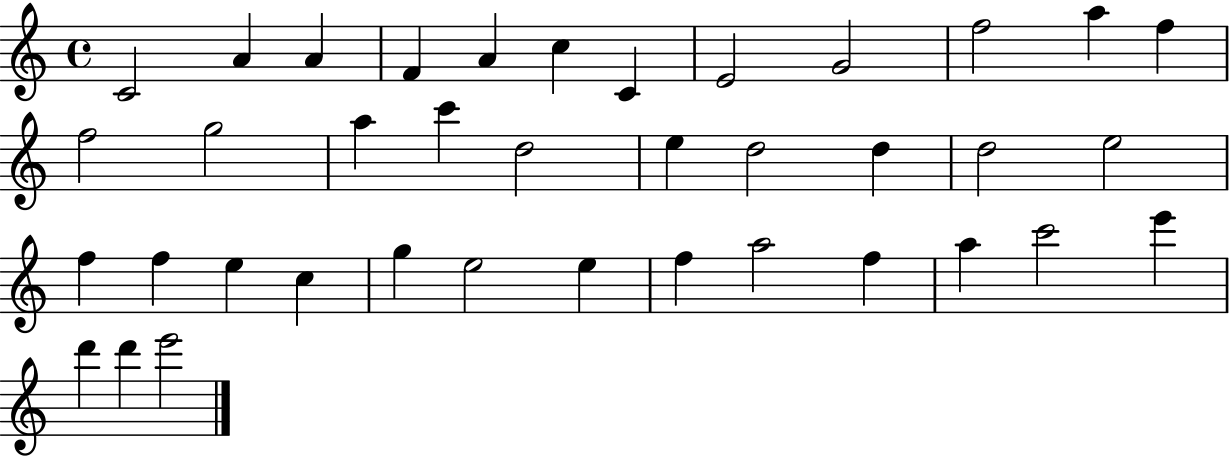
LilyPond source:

{
  \clef treble
  \time 4/4
  \defaultTimeSignature
  \key c \major
  c'2 a'4 a'4 | f'4 a'4 c''4 c'4 | e'2 g'2 | f''2 a''4 f''4 | \break f''2 g''2 | a''4 c'''4 d''2 | e''4 d''2 d''4 | d''2 e''2 | \break f''4 f''4 e''4 c''4 | g''4 e''2 e''4 | f''4 a''2 f''4 | a''4 c'''2 e'''4 | \break d'''4 d'''4 e'''2 | \bar "|."
}